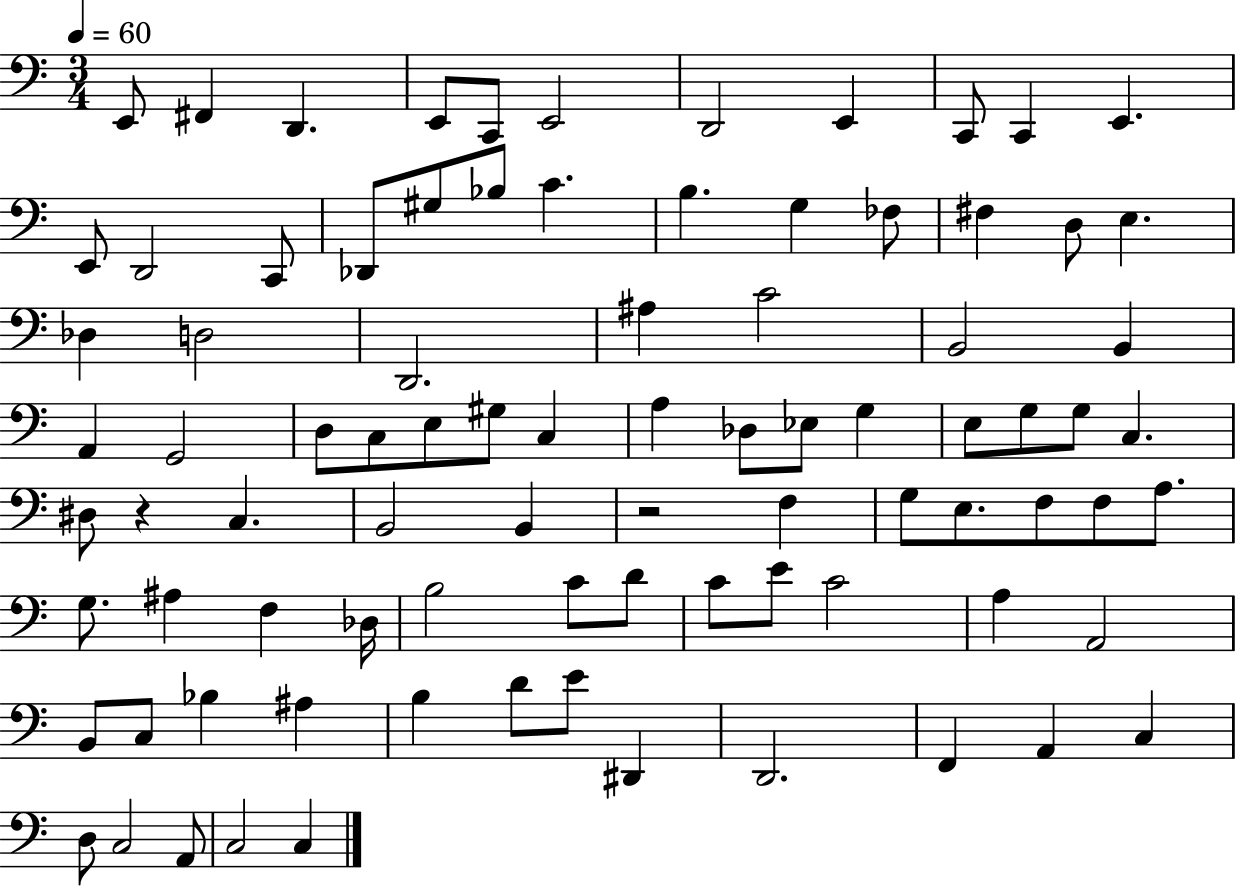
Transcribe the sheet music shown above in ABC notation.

X:1
T:
M:3/4
L:1/8
Q:1/4=60
K:C clef=bass
E,, ^F,,2 D,,3 | E,, C,, E,,4 | D,,4 E,,2 | C,, C,,2 E,,3 |
E,, D,,4 C,, | _D,, ^G, _B, C3 | B,3 G,2 _F, | ^F,2 D, E,3 |
_D,2 =D,4 | D,,6 | ^A,2 C4 | B,,4 B,,2 |
A,,2 G,,4 | D, C, E, ^G, C,2 | A,2 _D, _E, G,2 | E, G, G, C,3 |
^D, z2 C,3 | B,,4 B,,2 | z4 F,2 | G, E,3/2 F, F, A,3/2 |
G,3/2 ^A,2 F,2 _D,/2 | B,4 C D | C E C4 | A,2 A,,4 |
B,, C, _B,2 ^A,2 | B,2 D E ^D,,2 | D,,6 | F,,2 A,,2 C,2 |
D, C,4 A,, | C,4 C,2 |]